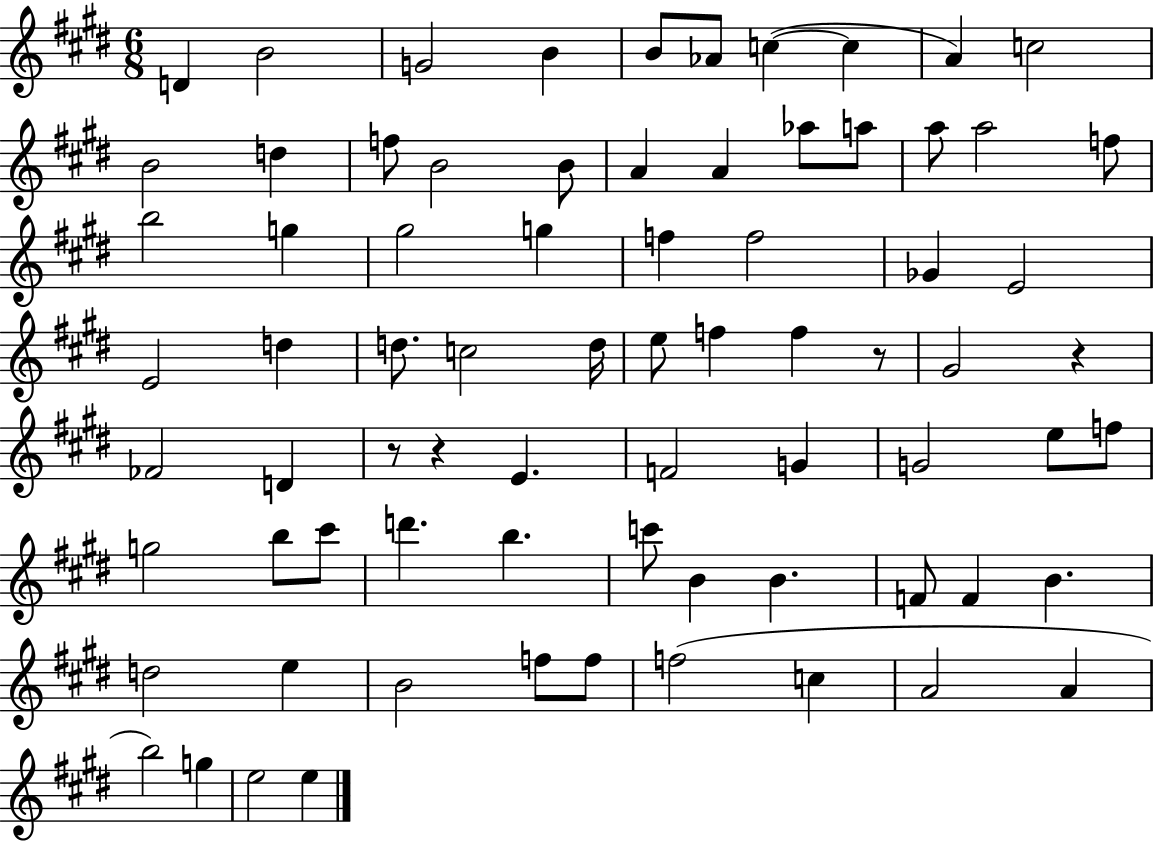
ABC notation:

X:1
T:
M:6/8
L:1/8
K:E
=D2 B4 | =G4 B2 | B _A (=c2- =c2 | A2) =c4 |
B4 =d2 | =f B4 B | A2 A2 _a =a | a a4 =f |
b4 =g2 | g4 =g2 | =f2 =f4 | _G2 E4 |
E4 =d2 | =d3/2 =c4 =d/2 | e =f2 =f2 z | G4 z2 |
_F4 =D2 | z z2 E3 | =F4 =G2 | =G4 e =f |
=g4 b c' | =d'3 b3 | =c' B2 B3 | =F =F2 B3 |
=d4 e2 | B4 =f =f | (=f4 =c2 | A4 A2 |
b4) =g2 | e4 e2 |]